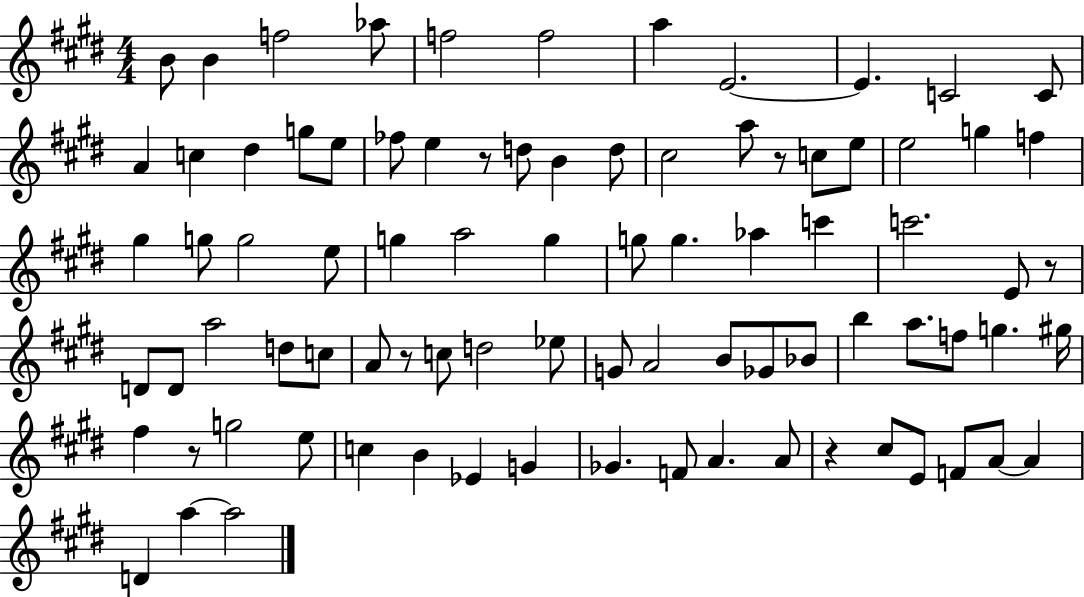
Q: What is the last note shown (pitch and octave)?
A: A5